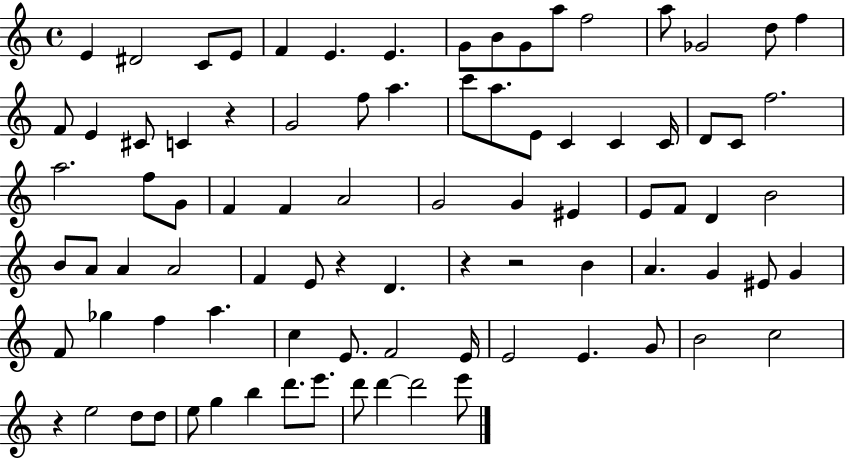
E4/q D#4/h C4/e E4/e F4/q E4/q. E4/q. G4/e B4/e G4/e A5/e F5/h A5/e Gb4/h D5/e F5/q F4/e E4/q C#4/e C4/q R/q G4/h F5/e A5/q. C6/e A5/e. E4/e C4/q C4/q C4/s D4/e C4/e F5/h. A5/h. F5/e G4/e F4/q F4/q A4/h G4/h G4/q E#4/q E4/e F4/e D4/q B4/h B4/e A4/e A4/q A4/h F4/q E4/e R/q D4/q. R/q R/h B4/q A4/q. G4/q E#4/e G4/q F4/e Gb5/q F5/q A5/q. C5/q E4/e. F4/h E4/s E4/h E4/q. G4/e B4/h C5/h R/q E5/h D5/e D5/e E5/e G5/q B5/q D6/e. E6/e. D6/e D6/q D6/h E6/e